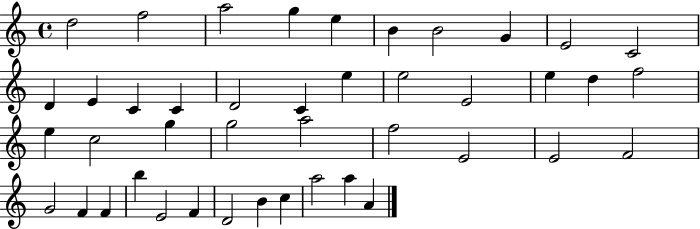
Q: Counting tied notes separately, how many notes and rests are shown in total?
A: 43